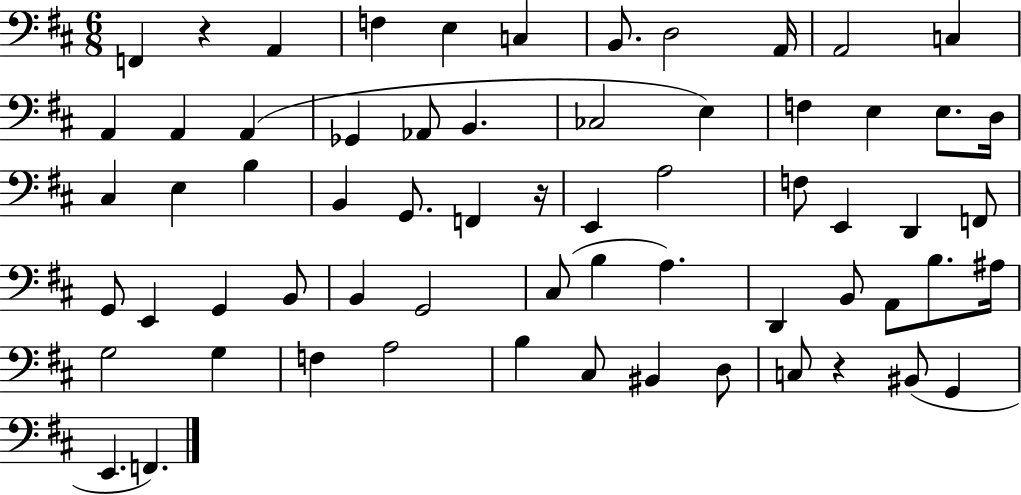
{
  \clef bass
  \numericTimeSignature
  \time 6/8
  \key d \major
  f,4 r4 a,4 | f4 e4 c4 | b,8. d2 a,16 | a,2 c4 | \break a,4 a,4 a,4( | ges,4 aes,8 b,4. | ces2 e4) | f4 e4 e8. d16 | \break cis4 e4 b4 | b,4 g,8. f,4 r16 | e,4 a2 | f8 e,4 d,4 f,8 | \break g,8 e,4 g,4 b,8 | b,4 g,2 | cis8( b4 a4.) | d,4 b,8 a,8 b8. ais16 | \break g2 g4 | f4 a2 | b4 cis8 bis,4 d8 | c8 r4 bis,8( g,4 | \break e,4. f,4.) | \bar "|."
}